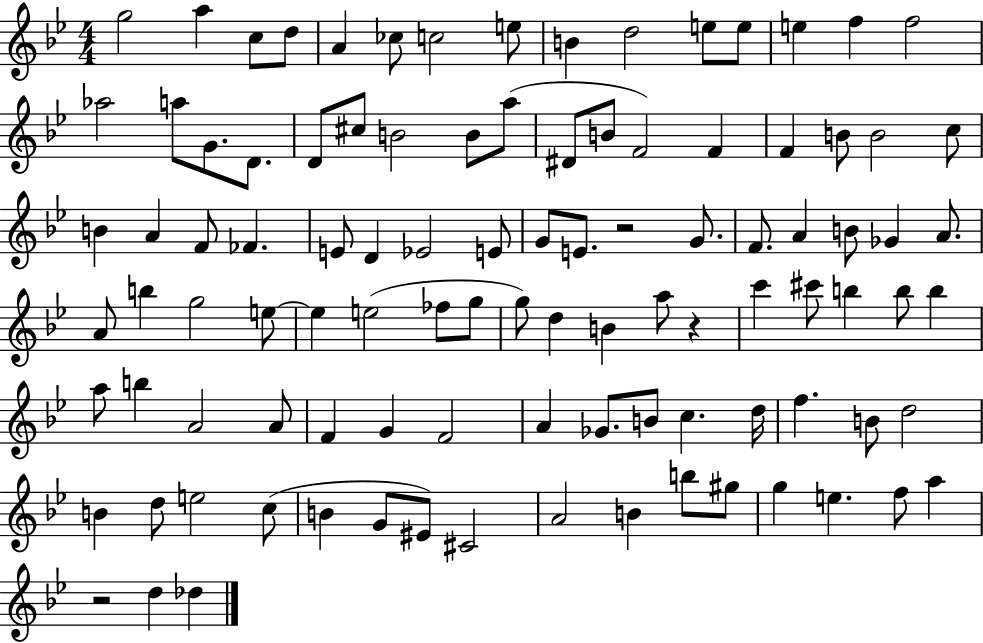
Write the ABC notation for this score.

X:1
T:
M:4/4
L:1/8
K:Bb
g4 a2 c d | A2 _c =c4 =e | =B2 d4 =e =e | =e2 f2 f4 |
_a4 =a G3/2 D3/2 | D ^c =B4 =B (a | ^D =B F4) F2 | F2 =B =B4 c |
=B2 A2 F _F3 | =E D2 _E4 =E | G =E3/2 z4 G3/2 | F3/2 A2 =B _G2 A3/2 |
A =b2 g4 =e- | =e2 (=e4 _f g | g) d2 =B2 a z2 | c'2 ^c' =b2 =b =b2 |
a =b2 A4 A | F2 G2 F4 | A2 _G3/2 =B c3 d/2 | f3 =B d4 |
=B2 d =e4 (c | =B2 G ^E) ^C4 | A4 =B2 =b ^g | g2 =e3 f a2 |
z4 d2 _d2 |]